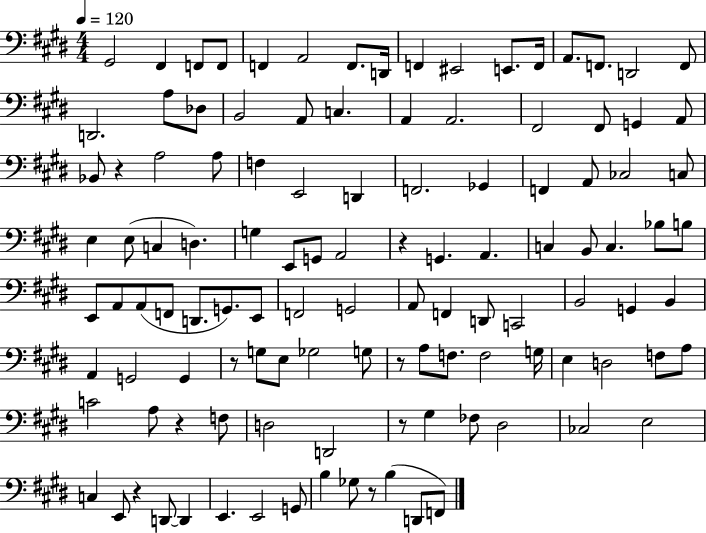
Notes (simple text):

G#2/h F#2/q F2/e F2/e F2/q A2/h F2/e. D2/s F2/q E#2/h E2/e. F2/s A2/e. F2/e. D2/h F2/e D2/h. A3/e Db3/e B2/h A2/e C3/q. A2/q A2/h. F#2/h F#2/e G2/q A2/e Bb2/e R/q A3/h A3/e F3/q E2/h D2/q F2/h. Gb2/q F2/q A2/e Cb3/h C3/e E3/q E3/e C3/q D3/q. G3/q E2/e G2/e A2/h R/q G2/q. A2/q. C3/q B2/e C3/q. Bb3/e B3/e E2/e A2/e A2/e F2/e D2/e. G2/e. E2/e F2/h G2/h A2/e F2/q D2/e C2/h B2/h G2/q B2/q A2/q G2/h G2/q R/e G3/e E3/e Gb3/h G3/e R/e A3/e F3/e. F3/h G3/s E3/q D3/h F3/e A3/e C4/h A3/e R/q F3/e D3/h D2/h R/e G#3/q Fb3/e D#3/h Cb3/h E3/h C3/q E2/e R/q D2/e D2/q E2/q. E2/h G2/e B3/q Gb3/e R/e B3/q D2/e F2/e